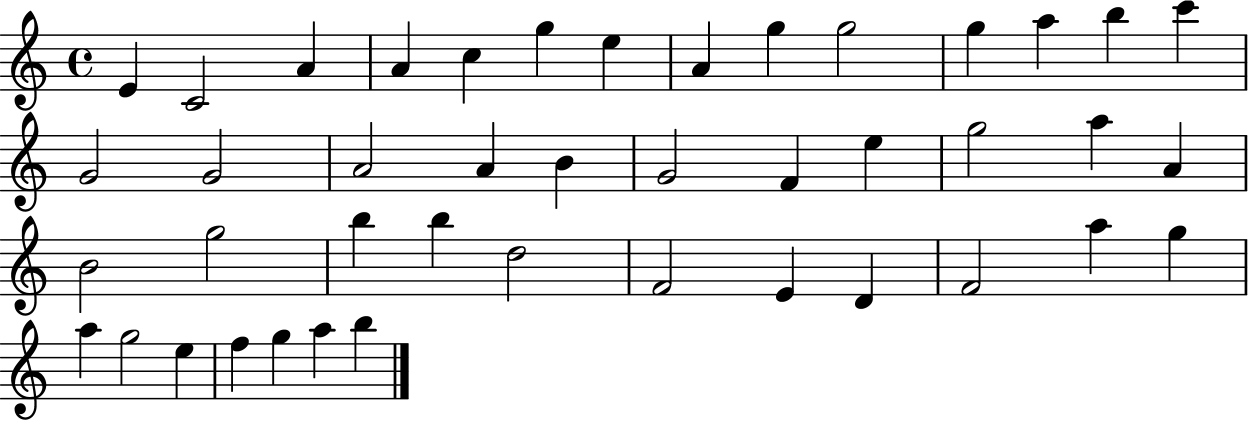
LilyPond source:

{
  \clef treble
  \time 4/4
  \defaultTimeSignature
  \key c \major
  e'4 c'2 a'4 | a'4 c''4 g''4 e''4 | a'4 g''4 g''2 | g''4 a''4 b''4 c'''4 | \break g'2 g'2 | a'2 a'4 b'4 | g'2 f'4 e''4 | g''2 a''4 a'4 | \break b'2 g''2 | b''4 b''4 d''2 | f'2 e'4 d'4 | f'2 a''4 g''4 | \break a''4 g''2 e''4 | f''4 g''4 a''4 b''4 | \bar "|."
}